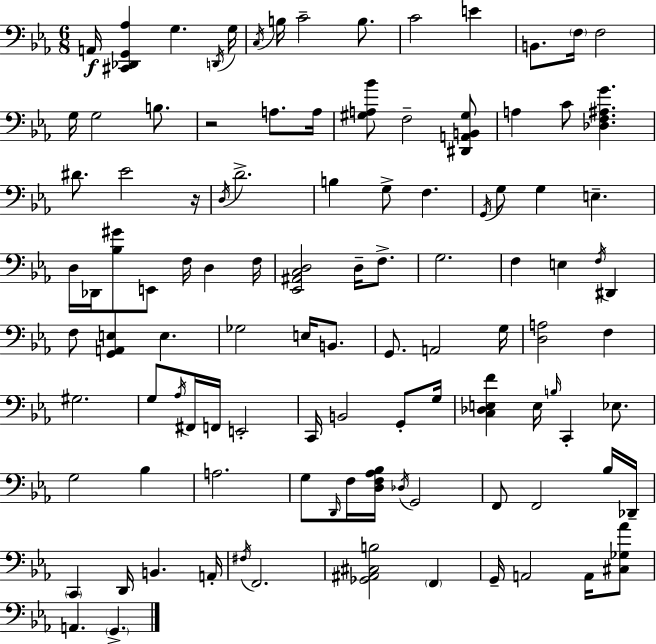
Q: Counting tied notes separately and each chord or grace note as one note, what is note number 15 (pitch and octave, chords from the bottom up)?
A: G3